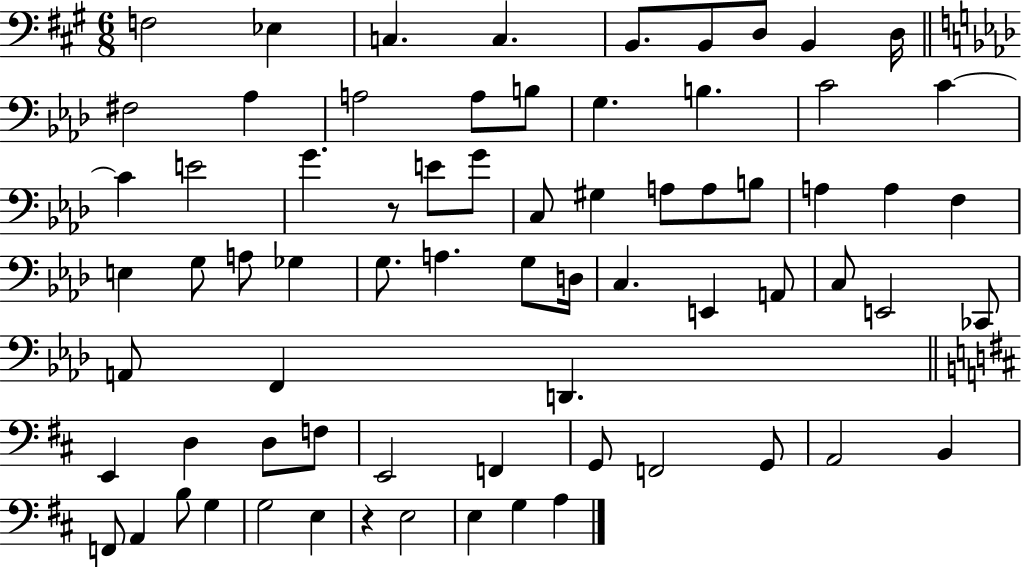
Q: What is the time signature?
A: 6/8